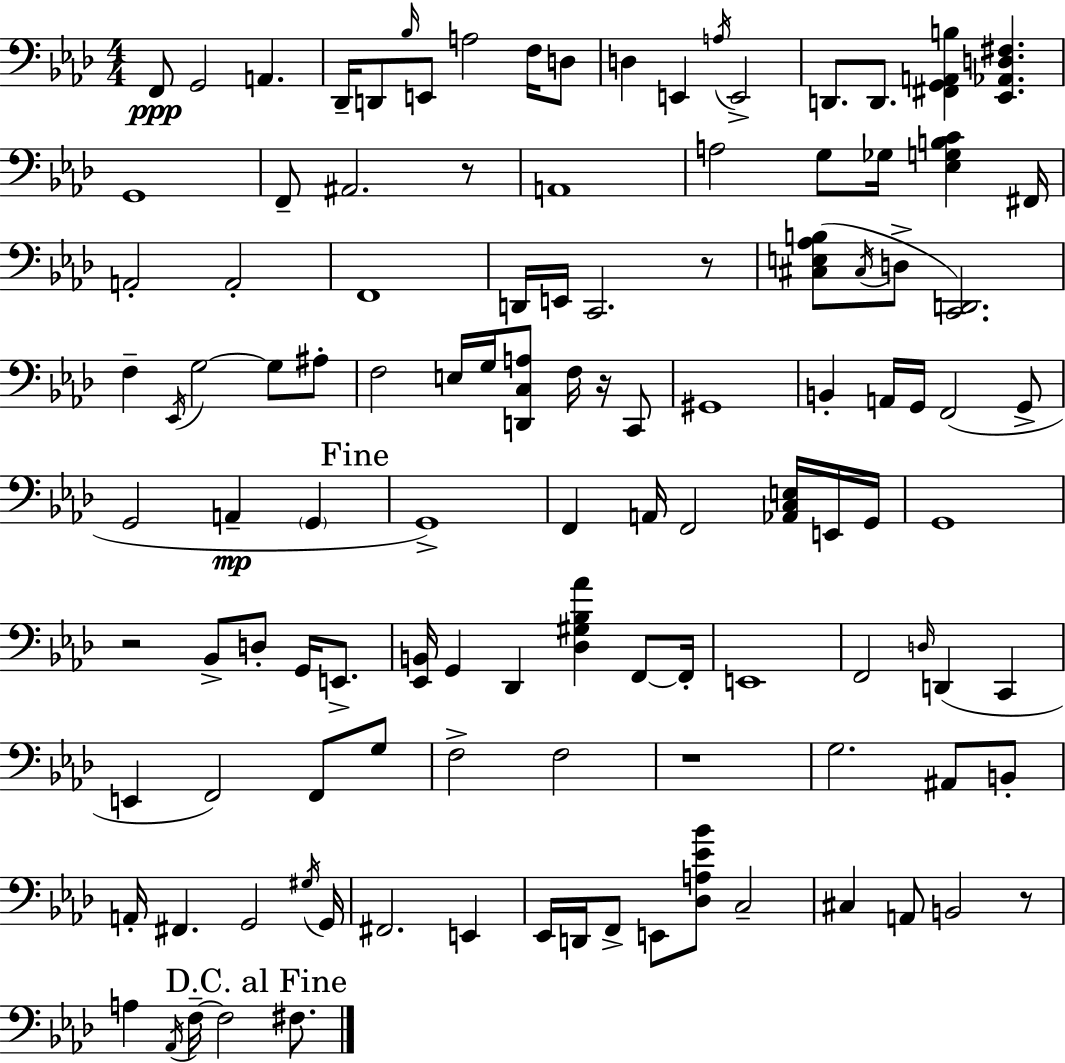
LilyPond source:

{
  \clef bass
  \numericTimeSignature
  \time 4/4
  \key aes \major
  f,8\ppp g,2 a,4. | des,16-- d,8 \grace { bes16 } e,8 a2 f16 d8 | d4 e,4 \acciaccatura { a16 } e,2-> | d,8. d,8. <fis, g, a, b>4 <ees, aes, d fis>4. | \break g,1 | f,8-- ais,2. r8 | a,1 | a2 g8 ges16 <ees g b c'>4 fis,16 | \break a,2-. a,2-. | f,1 | d,16 e,16 c,2. r8 | <cis e aes b>8( \acciaccatura { cis16 } d8-> <c, d,>2.) | \break f4-- \acciaccatura { ees,16 } g2~ g8 ais8-. | f2 e16 g16 <d, c a>8 f16 r16 c,8 | gis,1 | b,4-. a,16 g,16 f,2( g,8-> | \break g,2 a,4--\mp \parenthesize g,4 | \once \override Score.RehearsalMark.break-visibility = #begin-of-line-invisible \once \override Score.RehearsalMark.self-alignment-X = #RIGHT \mark "Fine" g,1->) | f,4 a,16 f,2 <aes, c e>16 e,16 g,16 | g,1 | \break r2 bes,8-> d8-. g,16 e,8.-> | <ees, b,>16 g,4 des,4 <des gis bes aes'>4 f,8~ f,16-. | e,1 | f,2 \grace { d16 }( d,4 c,4 | \break e,4 f,2) f,8 g8 | f2-> f2 | r1 | g2. ais,8 b,8-. | \break a,16-. fis,4. g,2 \acciaccatura { gis16 } g,16 | fis,2. e,4 | ees,16 d,16 f,8-> e,8 <des a ees' bes'>8 c2-- | cis4 a,8 b,2 r8 | \break a4 \acciaccatura { aes,16 } f16--~ f2 fis8. | \once \override Score.RehearsalMark.break-visibility = #begin-of-line-invisible \once \override Score.RehearsalMark.self-alignment-X = #RIGHT \mark "D.C. al Fine" \bar "|."
}